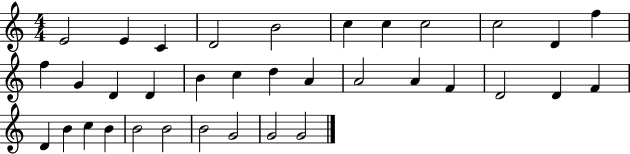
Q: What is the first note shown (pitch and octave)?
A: E4